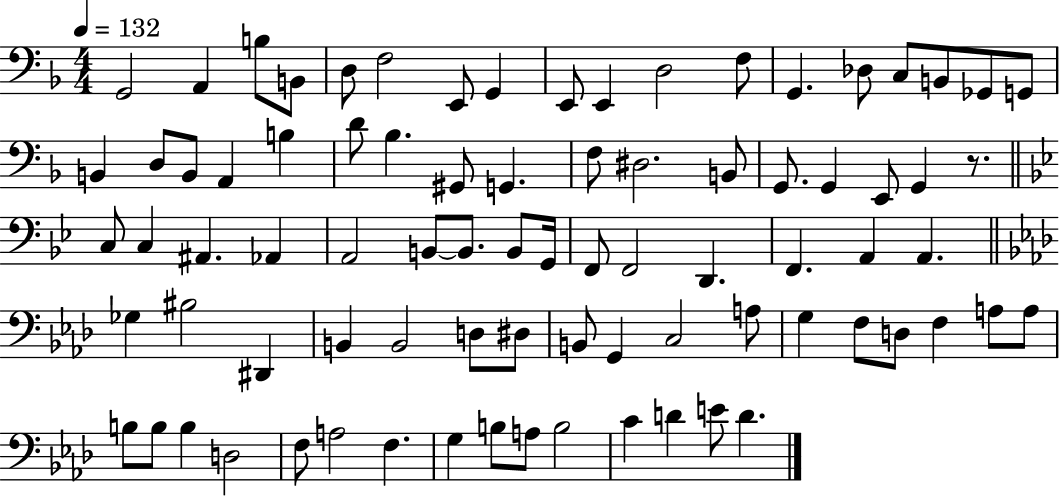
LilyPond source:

{
  \clef bass
  \numericTimeSignature
  \time 4/4
  \key f \major
  \tempo 4 = 132
  g,2 a,4 b8 b,8 | d8 f2 e,8 g,4 | e,8 e,4 d2 f8 | g,4. des8 c8 b,8 ges,8 g,8 | \break b,4 d8 b,8 a,4 b4 | d'8 bes4. gis,8 g,4. | f8 dis2. b,8 | g,8. g,4 e,8 g,4 r8. | \break \bar "||" \break \key bes \major c8 c4 ais,4. aes,4 | a,2 b,8~ b,8. b,8 g,16 | f,8 f,2 d,4. | f,4. a,4 a,4. | \break \bar "||" \break \key f \minor ges4 bis2 dis,4 | b,4 b,2 d8 dis8 | b,8 g,4 c2 a8 | g4 f8 d8 f4 a8 a8 | \break b8 b8 b4 d2 | f8 a2 f4. | g4 b8 a8 b2 | c'4 d'4 e'8 d'4. | \break \bar "|."
}